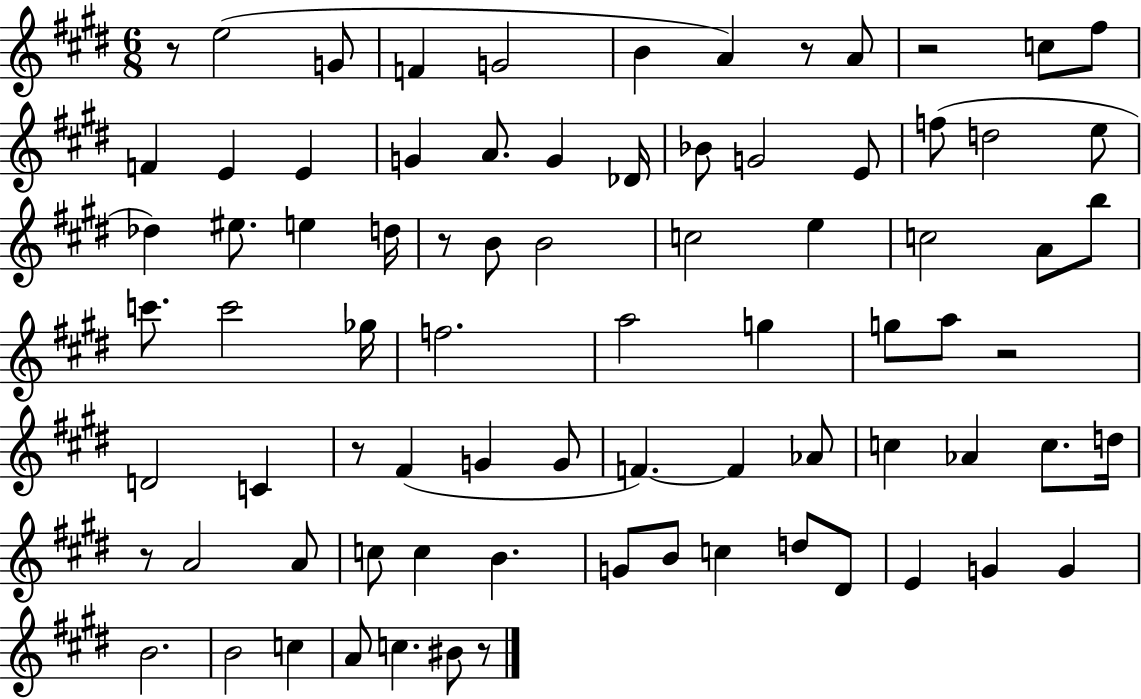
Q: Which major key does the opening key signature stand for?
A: E major